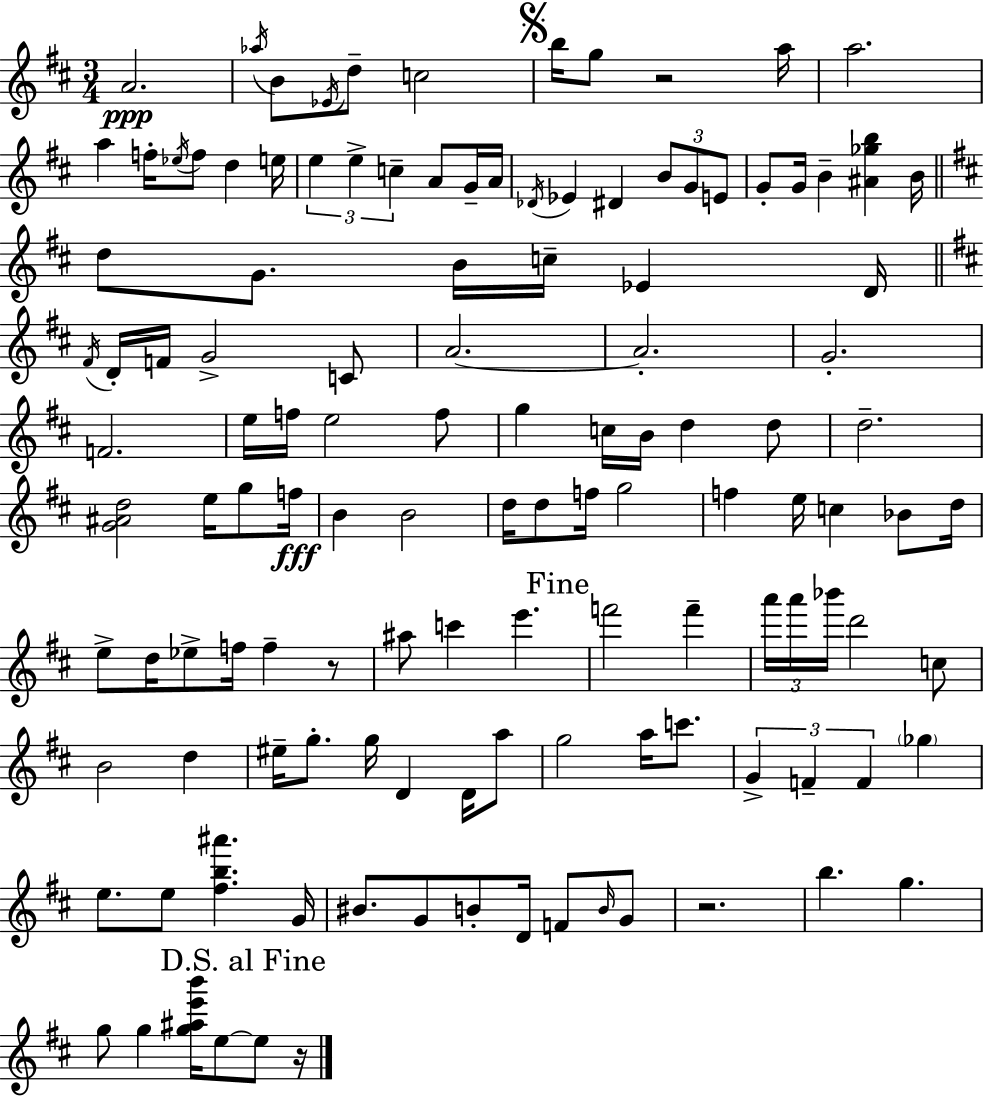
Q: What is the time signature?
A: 3/4